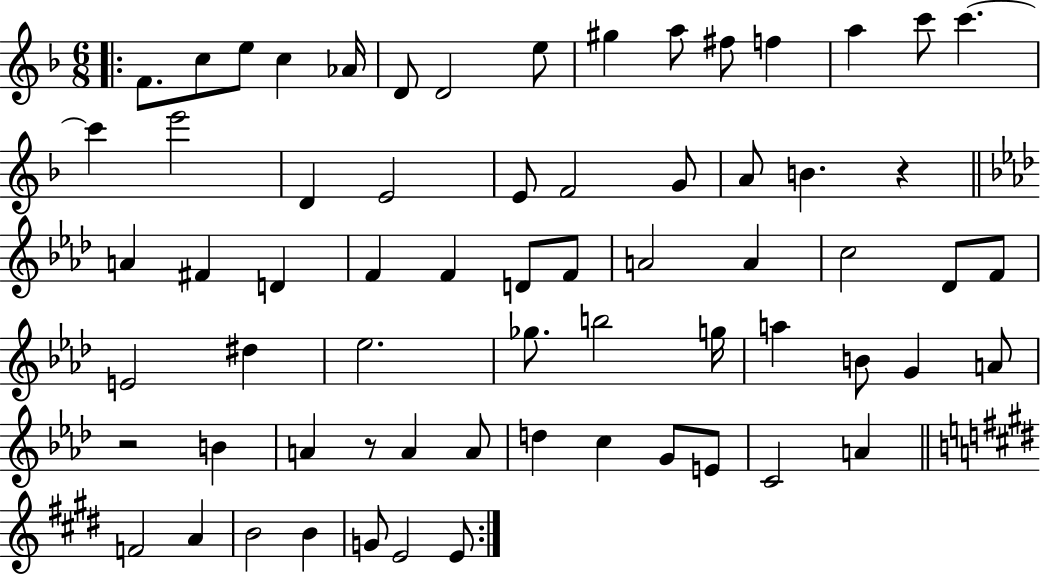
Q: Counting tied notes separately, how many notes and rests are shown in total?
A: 66